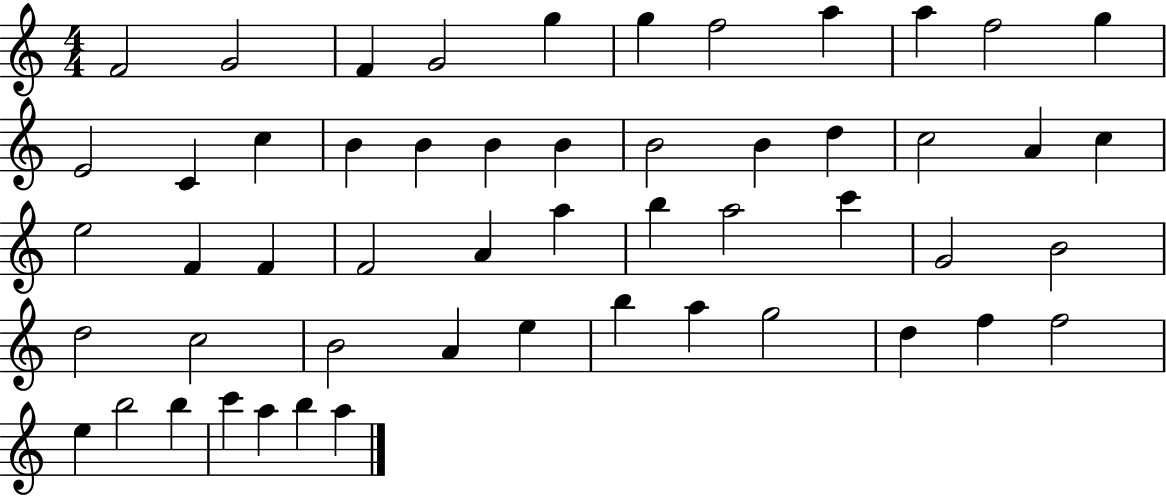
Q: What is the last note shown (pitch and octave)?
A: A5